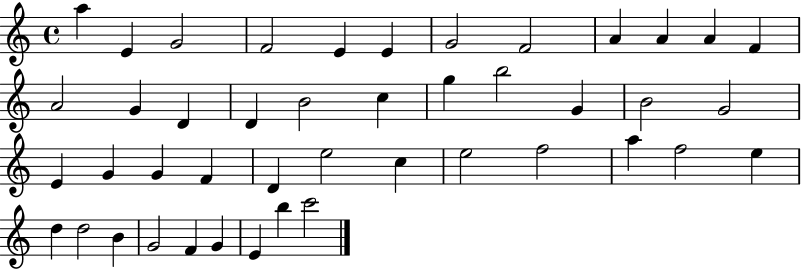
X:1
T:
M:C
L:1/8
K:C
a2 E2 G4 | F4 E2 E2 | G4 F4 | A2 A2 A2 F2 |
A4 G2 D2 | D2 B4 c2 | g2 b4 G2 | B4 G4 |
E2 G2 G2 F2 | D2 e4 c2 | e4 f4 | a2 f4 e2 |
d2 d4 B2 | G4 F2 G2 | E2 b2 c'4 |]